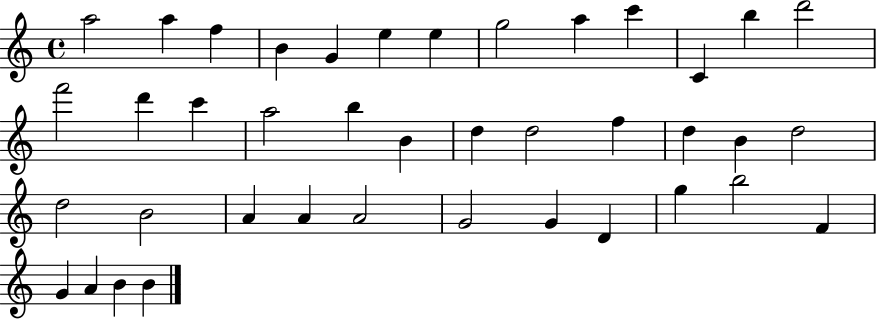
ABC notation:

X:1
T:
M:C
L:1/8
K:C
a4 a2 f2 | B2 G2 e2 e2 | g4 a2 c'2 | C2 b2 d'4 |
f'4 d'2 c'2 | a4 b2 B2 | d2 d4 f2 | d2 B2 d4 |
d4 B4 | A2 A2 A4 | G4 G2 D2 | g2 b4 F2 |
G2 A2 B2 B2 |]